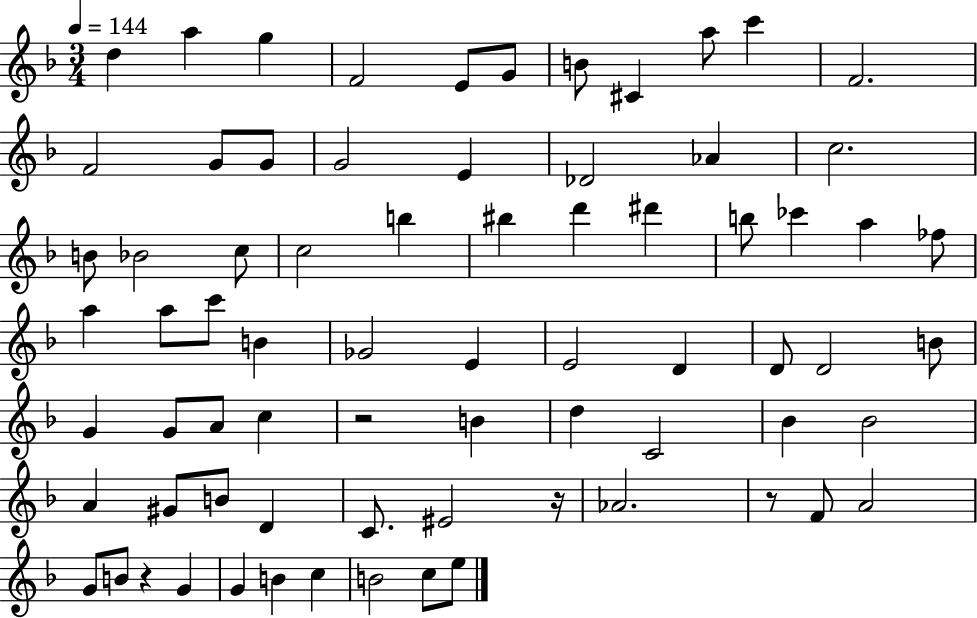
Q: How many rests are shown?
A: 4